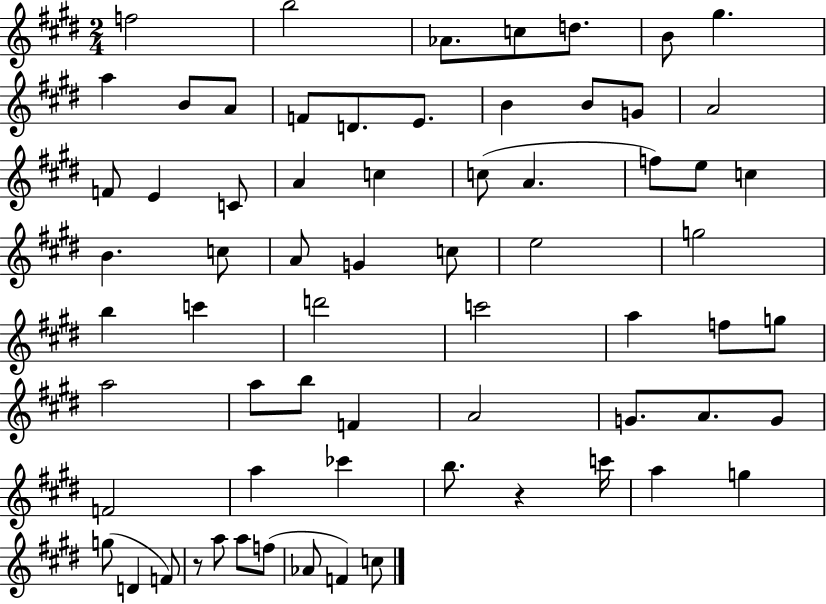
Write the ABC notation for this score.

X:1
T:
M:2/4
L:1/8
K:E
=f4 | b4 | _A3/2 =c =d3/2 | B g3 |
a2 B A | =F =D3/2 E3/2 | B2 B =G | A4 |
=F E2 =C | A2 =c2 | (=c A3 | =f) e =c2 |
B3 =c | A =G2 =c | e4 | =g4 |
b2 =c'2 | =d'4 | =c'4 | a2 =f =g |
a4 | a b =F2 | A4 | =G3/2 A3/2 =G |
=F4 | a2 _c'2 | b3/2 z2 =c'/2 | a2 =g2 |
(=g =D2 =F) | z a a (=f | _A =F2) =c |]